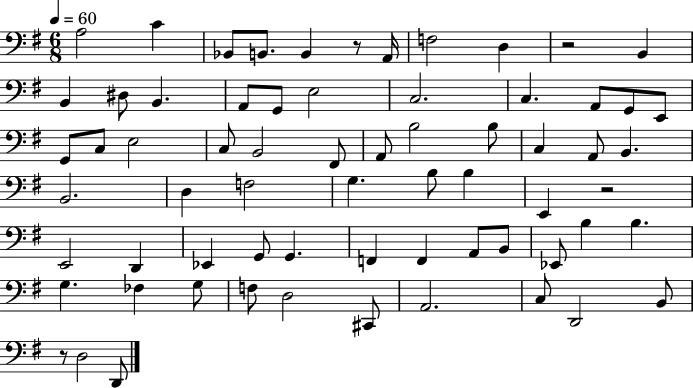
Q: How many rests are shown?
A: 4